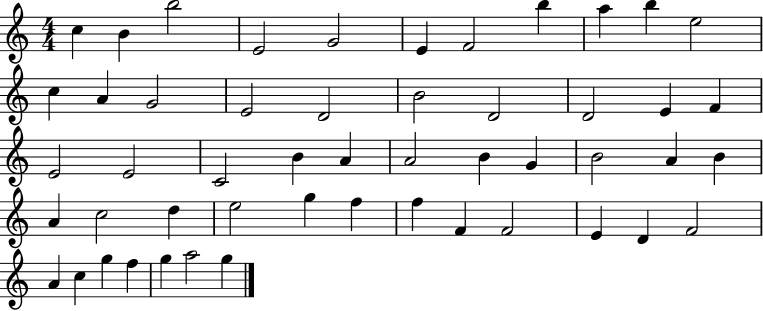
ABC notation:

X:1
T:
M:4/4
L:1/8
K:C
c2 B2 b4 | E4 G4 | E2 F4 b2 | a2 b2 e4 |
c2 A2 G4 | E4 D4 | B4 D4 | D4 E2 F2 |
E4 E4 | C4 B2 A2 | A4 B2 G2 | B4 A2 B2 |
A2 c4 d2 | e4 g2 f2 | f2 F2 F4 | E2 D2 F4 |
A2 c2 g2 f2 | g2 a4 g2 |]